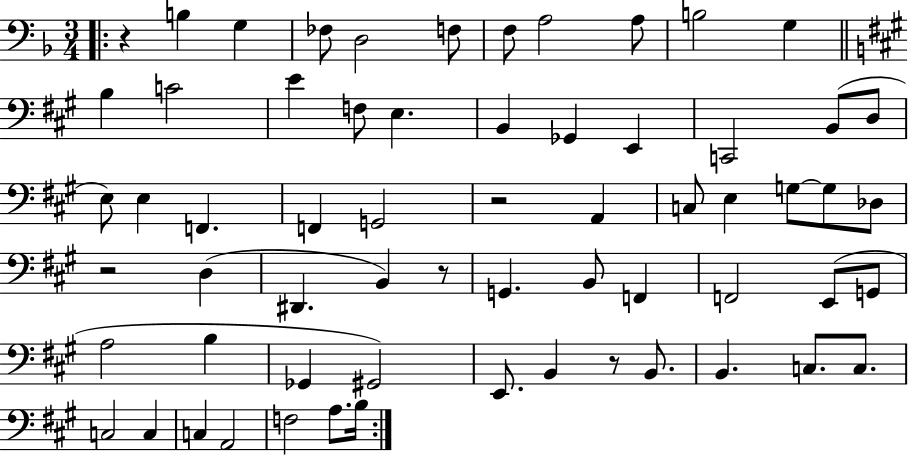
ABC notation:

X:1
T:
M:3/4
L:1/8
K:F clef=bass
|: z2 =B,2 G,2 | _F, D,4 =F, | F, A,4 A, | =B,4 G,2 ||
K:A clef=bass
B,2 =C4 | E2 =F, E,3 | B,,2 _G,,2 E,,2 | =C,,4 (B,, D, |
E,) E,2 =F,,3 | =F,,2 =G,,4 | z4 A,,2 | =C, E,2 =G,- =G, _D, |
z4 (D,2 | ^D,,3 B,,2) z | =G,,3 B,, =F,,2 | =F,,4 (E,, =G,, |
A,4 B,2 | _G,,2 ^G,,4) | E,,3/2 B,,2 z B,,3/2 | B,,3 =C,3/2 =C,3/2 |
=C,4 =C,2 | =C,2 A,,4 | =F,4 A,3/2 B,/2 :|